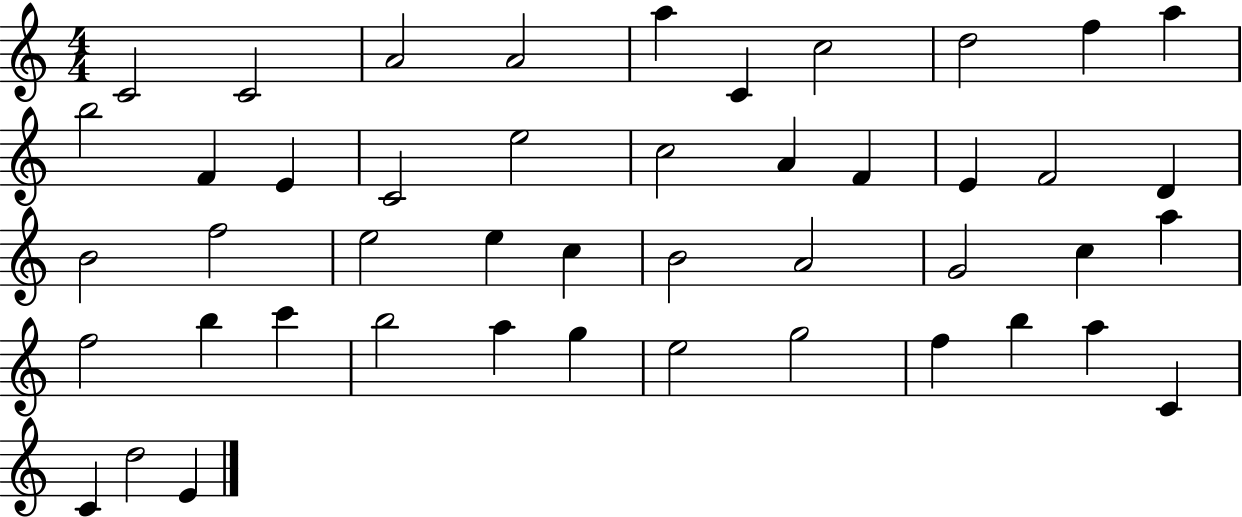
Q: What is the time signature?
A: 4/4